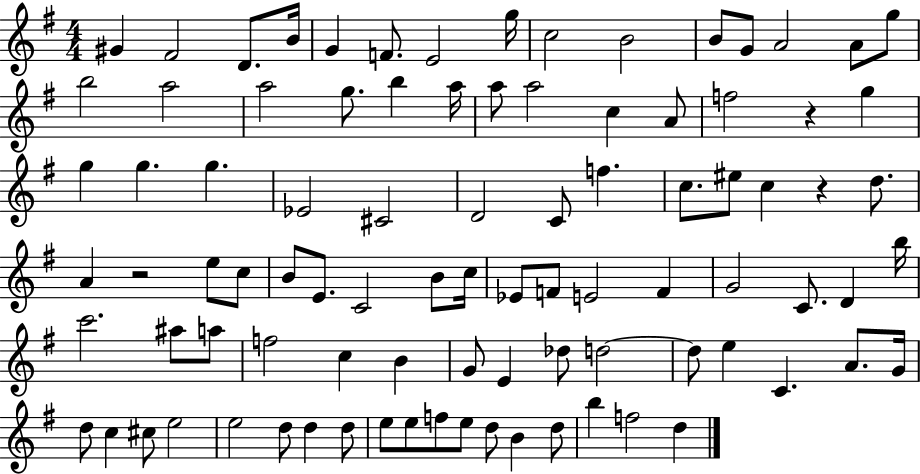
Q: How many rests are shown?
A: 3